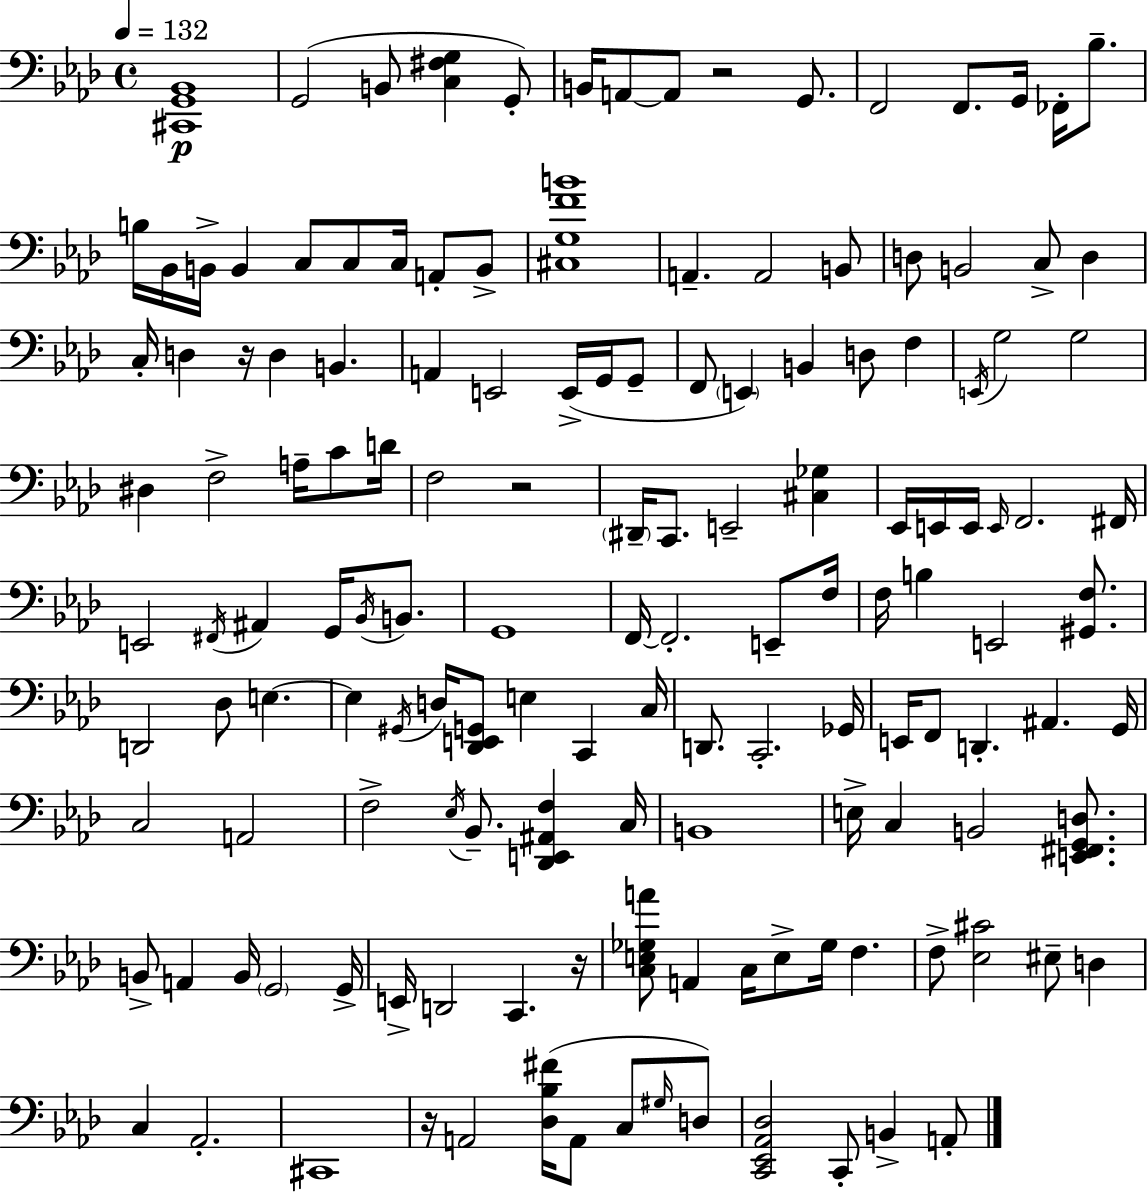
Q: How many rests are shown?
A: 5